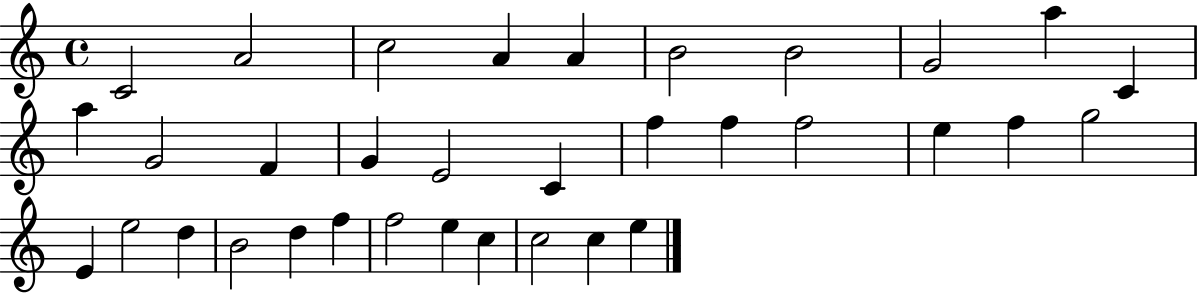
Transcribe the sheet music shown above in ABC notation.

X:1
T:
M:C
L:1/8
K:C
C4 A4 | c4 A2 A2 | B4 B4 | G4 a2 C2 |
a2 G4 F2 | G2 E4 C2 | f2 f2 f4 | e2 f2 g4 |
E2 e4 d2 | B4 d2 f2 | f4 e2 c2 | c4 c2 e2 |]